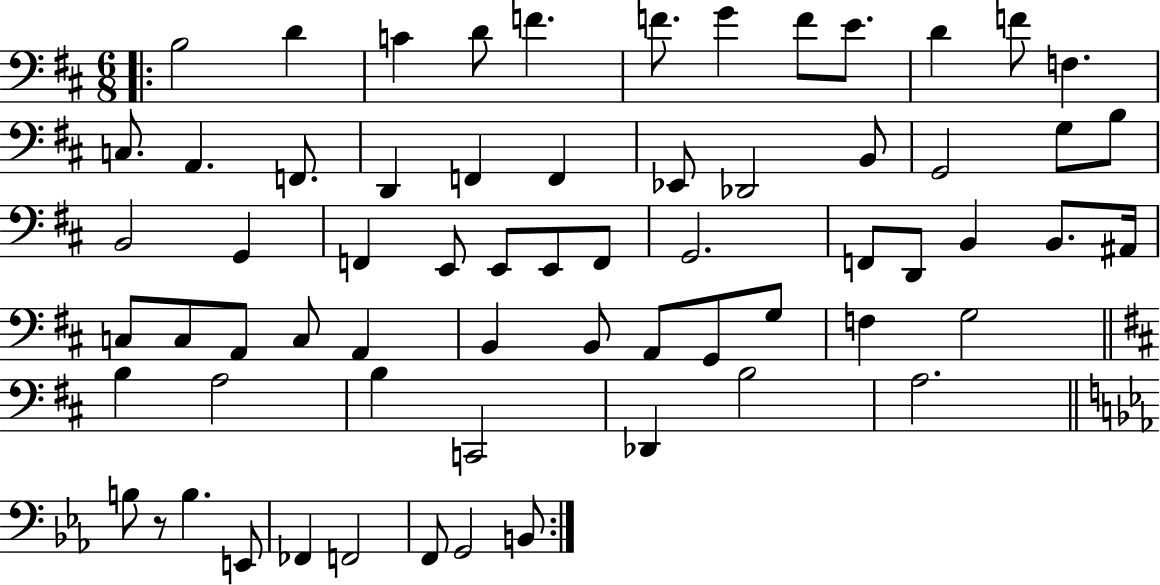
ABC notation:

X:1
T:
M:6/8
L:1/8
K:D clef=bass
|: B,4 D2 | =C2 D =F3 | =F3/2 G2 =F E3/2 | D2 =F =F,3 |
=C,3/2 A,,3 =F,,3/2 | D,,2 =F,,2 =F,,2 | _E,, _D,,4 B,, | G,,4 G, B, |
B,,4 G,,2 | =F,,2 E,, E,, E,, =F,, | G,,6 | =F,, D,, B,,2 B,,3/2 ^A,,/2 |
=C, =C, A,, =C, A,,2 | B,,2 B,, A,, G,, G, | =F,2 G,4 ||
K:D clef=bass
B,2 A,4 | B,2 =C,,4 | _D,,2 B,4 | A,6 ||
K:Eb clef=bass
=B, z =B,3 =E,, | _F,,2 =F,,4 | F,, G,,4 =B,, :|